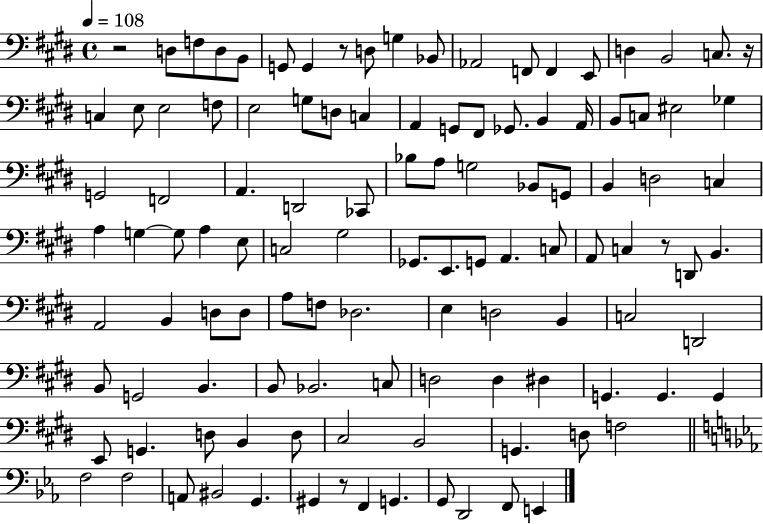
{
  \clef bass
  \time 4/4
  \defaultTimeSignature
  \key e \major
  \tempo 4 = 108
  r2 d8 f8 d8 b,8 | g,8 g,4 r8 d8 g4 bes,8 | aes,2 f,8 f,4 e,8 | d4 b,2 c8. r16 | \break c4 e8 e2 f8 | e2 g8 d8 c4 | a,4 g,8 fis,8 ges,8. b,4 a,16 | b,8 c8 eis2 ges4 | \break g,2 f,2 | a,4. d,2 ces,8 | bes8 a8 g2 bes,8 g,8 | b,4 d2 c4 | \break a4 g4~ g8 a4 e8 | c2 gis2 | ges,8. e,8. g,8 a,4. c8 | a,8 c4 r8 d,8 b,4. | \break a,2 b,4 d8 d8 | a8 f8 des2. | e4 d2 b,4 | c2 d,2 | \break b,8 g,2 b,4. | b,8 bes,2. c8 | d2 d4 dis4 | g,4. g,4. g,4 | \break e,8 g,4. d8 b,4 d8 | cis2 b,2 | g,4. d8 f2 | \bar "||" \break \key ees \major f2 f2 | a,8 bis,2 g,4. | gis,4 r8 f,4 g,4. | g,8 d,2 f,8 e,4 | \break \bar "|."
}